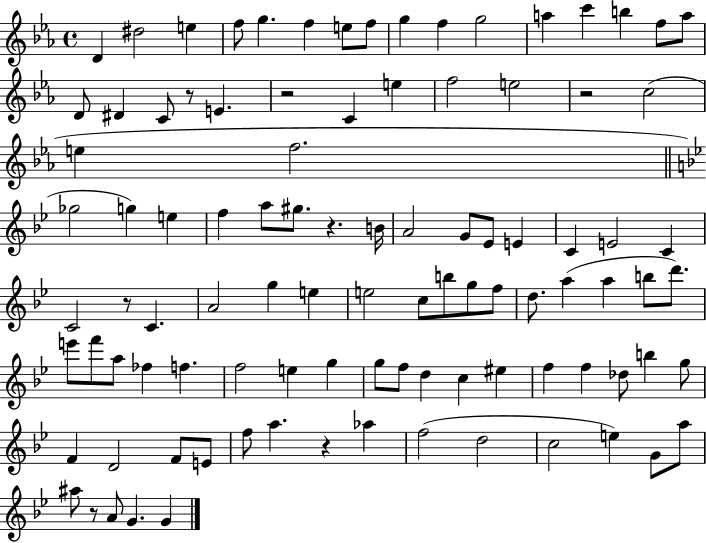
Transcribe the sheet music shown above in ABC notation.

X:1
T:
M:C
L:1/8
K:Eb
D2 ^d4 =e2 | f g3 f2 =e f | g2 f2 g4 | =a2 c'2 =b2 f =a |
D ^D2 C z =E3 | z4 C2 =e2 | f4 =e4 | z4 (c4 |
=e2 f6 ||
K:Bb
_g4 =g2) =e2 | f2 a ^g3/2 z3 =B/2 | A4 G E =E2 | C2 =E4 C2 |
C4 z C3 | A4 g2 =e2 | =e4 c =b g f | d3/2 (a2 a2 =b d'3/2) |
=e' f' a _f2 =f3 | f4 =e2 g2 | g f d2 c2 ^e2 | f2 f2 _d =b2 g |
F2 D4 F =E | f a3 z2 _a2 | (f4 d4 | c4 =e2) G a |
^a z =A G3 G2 |]